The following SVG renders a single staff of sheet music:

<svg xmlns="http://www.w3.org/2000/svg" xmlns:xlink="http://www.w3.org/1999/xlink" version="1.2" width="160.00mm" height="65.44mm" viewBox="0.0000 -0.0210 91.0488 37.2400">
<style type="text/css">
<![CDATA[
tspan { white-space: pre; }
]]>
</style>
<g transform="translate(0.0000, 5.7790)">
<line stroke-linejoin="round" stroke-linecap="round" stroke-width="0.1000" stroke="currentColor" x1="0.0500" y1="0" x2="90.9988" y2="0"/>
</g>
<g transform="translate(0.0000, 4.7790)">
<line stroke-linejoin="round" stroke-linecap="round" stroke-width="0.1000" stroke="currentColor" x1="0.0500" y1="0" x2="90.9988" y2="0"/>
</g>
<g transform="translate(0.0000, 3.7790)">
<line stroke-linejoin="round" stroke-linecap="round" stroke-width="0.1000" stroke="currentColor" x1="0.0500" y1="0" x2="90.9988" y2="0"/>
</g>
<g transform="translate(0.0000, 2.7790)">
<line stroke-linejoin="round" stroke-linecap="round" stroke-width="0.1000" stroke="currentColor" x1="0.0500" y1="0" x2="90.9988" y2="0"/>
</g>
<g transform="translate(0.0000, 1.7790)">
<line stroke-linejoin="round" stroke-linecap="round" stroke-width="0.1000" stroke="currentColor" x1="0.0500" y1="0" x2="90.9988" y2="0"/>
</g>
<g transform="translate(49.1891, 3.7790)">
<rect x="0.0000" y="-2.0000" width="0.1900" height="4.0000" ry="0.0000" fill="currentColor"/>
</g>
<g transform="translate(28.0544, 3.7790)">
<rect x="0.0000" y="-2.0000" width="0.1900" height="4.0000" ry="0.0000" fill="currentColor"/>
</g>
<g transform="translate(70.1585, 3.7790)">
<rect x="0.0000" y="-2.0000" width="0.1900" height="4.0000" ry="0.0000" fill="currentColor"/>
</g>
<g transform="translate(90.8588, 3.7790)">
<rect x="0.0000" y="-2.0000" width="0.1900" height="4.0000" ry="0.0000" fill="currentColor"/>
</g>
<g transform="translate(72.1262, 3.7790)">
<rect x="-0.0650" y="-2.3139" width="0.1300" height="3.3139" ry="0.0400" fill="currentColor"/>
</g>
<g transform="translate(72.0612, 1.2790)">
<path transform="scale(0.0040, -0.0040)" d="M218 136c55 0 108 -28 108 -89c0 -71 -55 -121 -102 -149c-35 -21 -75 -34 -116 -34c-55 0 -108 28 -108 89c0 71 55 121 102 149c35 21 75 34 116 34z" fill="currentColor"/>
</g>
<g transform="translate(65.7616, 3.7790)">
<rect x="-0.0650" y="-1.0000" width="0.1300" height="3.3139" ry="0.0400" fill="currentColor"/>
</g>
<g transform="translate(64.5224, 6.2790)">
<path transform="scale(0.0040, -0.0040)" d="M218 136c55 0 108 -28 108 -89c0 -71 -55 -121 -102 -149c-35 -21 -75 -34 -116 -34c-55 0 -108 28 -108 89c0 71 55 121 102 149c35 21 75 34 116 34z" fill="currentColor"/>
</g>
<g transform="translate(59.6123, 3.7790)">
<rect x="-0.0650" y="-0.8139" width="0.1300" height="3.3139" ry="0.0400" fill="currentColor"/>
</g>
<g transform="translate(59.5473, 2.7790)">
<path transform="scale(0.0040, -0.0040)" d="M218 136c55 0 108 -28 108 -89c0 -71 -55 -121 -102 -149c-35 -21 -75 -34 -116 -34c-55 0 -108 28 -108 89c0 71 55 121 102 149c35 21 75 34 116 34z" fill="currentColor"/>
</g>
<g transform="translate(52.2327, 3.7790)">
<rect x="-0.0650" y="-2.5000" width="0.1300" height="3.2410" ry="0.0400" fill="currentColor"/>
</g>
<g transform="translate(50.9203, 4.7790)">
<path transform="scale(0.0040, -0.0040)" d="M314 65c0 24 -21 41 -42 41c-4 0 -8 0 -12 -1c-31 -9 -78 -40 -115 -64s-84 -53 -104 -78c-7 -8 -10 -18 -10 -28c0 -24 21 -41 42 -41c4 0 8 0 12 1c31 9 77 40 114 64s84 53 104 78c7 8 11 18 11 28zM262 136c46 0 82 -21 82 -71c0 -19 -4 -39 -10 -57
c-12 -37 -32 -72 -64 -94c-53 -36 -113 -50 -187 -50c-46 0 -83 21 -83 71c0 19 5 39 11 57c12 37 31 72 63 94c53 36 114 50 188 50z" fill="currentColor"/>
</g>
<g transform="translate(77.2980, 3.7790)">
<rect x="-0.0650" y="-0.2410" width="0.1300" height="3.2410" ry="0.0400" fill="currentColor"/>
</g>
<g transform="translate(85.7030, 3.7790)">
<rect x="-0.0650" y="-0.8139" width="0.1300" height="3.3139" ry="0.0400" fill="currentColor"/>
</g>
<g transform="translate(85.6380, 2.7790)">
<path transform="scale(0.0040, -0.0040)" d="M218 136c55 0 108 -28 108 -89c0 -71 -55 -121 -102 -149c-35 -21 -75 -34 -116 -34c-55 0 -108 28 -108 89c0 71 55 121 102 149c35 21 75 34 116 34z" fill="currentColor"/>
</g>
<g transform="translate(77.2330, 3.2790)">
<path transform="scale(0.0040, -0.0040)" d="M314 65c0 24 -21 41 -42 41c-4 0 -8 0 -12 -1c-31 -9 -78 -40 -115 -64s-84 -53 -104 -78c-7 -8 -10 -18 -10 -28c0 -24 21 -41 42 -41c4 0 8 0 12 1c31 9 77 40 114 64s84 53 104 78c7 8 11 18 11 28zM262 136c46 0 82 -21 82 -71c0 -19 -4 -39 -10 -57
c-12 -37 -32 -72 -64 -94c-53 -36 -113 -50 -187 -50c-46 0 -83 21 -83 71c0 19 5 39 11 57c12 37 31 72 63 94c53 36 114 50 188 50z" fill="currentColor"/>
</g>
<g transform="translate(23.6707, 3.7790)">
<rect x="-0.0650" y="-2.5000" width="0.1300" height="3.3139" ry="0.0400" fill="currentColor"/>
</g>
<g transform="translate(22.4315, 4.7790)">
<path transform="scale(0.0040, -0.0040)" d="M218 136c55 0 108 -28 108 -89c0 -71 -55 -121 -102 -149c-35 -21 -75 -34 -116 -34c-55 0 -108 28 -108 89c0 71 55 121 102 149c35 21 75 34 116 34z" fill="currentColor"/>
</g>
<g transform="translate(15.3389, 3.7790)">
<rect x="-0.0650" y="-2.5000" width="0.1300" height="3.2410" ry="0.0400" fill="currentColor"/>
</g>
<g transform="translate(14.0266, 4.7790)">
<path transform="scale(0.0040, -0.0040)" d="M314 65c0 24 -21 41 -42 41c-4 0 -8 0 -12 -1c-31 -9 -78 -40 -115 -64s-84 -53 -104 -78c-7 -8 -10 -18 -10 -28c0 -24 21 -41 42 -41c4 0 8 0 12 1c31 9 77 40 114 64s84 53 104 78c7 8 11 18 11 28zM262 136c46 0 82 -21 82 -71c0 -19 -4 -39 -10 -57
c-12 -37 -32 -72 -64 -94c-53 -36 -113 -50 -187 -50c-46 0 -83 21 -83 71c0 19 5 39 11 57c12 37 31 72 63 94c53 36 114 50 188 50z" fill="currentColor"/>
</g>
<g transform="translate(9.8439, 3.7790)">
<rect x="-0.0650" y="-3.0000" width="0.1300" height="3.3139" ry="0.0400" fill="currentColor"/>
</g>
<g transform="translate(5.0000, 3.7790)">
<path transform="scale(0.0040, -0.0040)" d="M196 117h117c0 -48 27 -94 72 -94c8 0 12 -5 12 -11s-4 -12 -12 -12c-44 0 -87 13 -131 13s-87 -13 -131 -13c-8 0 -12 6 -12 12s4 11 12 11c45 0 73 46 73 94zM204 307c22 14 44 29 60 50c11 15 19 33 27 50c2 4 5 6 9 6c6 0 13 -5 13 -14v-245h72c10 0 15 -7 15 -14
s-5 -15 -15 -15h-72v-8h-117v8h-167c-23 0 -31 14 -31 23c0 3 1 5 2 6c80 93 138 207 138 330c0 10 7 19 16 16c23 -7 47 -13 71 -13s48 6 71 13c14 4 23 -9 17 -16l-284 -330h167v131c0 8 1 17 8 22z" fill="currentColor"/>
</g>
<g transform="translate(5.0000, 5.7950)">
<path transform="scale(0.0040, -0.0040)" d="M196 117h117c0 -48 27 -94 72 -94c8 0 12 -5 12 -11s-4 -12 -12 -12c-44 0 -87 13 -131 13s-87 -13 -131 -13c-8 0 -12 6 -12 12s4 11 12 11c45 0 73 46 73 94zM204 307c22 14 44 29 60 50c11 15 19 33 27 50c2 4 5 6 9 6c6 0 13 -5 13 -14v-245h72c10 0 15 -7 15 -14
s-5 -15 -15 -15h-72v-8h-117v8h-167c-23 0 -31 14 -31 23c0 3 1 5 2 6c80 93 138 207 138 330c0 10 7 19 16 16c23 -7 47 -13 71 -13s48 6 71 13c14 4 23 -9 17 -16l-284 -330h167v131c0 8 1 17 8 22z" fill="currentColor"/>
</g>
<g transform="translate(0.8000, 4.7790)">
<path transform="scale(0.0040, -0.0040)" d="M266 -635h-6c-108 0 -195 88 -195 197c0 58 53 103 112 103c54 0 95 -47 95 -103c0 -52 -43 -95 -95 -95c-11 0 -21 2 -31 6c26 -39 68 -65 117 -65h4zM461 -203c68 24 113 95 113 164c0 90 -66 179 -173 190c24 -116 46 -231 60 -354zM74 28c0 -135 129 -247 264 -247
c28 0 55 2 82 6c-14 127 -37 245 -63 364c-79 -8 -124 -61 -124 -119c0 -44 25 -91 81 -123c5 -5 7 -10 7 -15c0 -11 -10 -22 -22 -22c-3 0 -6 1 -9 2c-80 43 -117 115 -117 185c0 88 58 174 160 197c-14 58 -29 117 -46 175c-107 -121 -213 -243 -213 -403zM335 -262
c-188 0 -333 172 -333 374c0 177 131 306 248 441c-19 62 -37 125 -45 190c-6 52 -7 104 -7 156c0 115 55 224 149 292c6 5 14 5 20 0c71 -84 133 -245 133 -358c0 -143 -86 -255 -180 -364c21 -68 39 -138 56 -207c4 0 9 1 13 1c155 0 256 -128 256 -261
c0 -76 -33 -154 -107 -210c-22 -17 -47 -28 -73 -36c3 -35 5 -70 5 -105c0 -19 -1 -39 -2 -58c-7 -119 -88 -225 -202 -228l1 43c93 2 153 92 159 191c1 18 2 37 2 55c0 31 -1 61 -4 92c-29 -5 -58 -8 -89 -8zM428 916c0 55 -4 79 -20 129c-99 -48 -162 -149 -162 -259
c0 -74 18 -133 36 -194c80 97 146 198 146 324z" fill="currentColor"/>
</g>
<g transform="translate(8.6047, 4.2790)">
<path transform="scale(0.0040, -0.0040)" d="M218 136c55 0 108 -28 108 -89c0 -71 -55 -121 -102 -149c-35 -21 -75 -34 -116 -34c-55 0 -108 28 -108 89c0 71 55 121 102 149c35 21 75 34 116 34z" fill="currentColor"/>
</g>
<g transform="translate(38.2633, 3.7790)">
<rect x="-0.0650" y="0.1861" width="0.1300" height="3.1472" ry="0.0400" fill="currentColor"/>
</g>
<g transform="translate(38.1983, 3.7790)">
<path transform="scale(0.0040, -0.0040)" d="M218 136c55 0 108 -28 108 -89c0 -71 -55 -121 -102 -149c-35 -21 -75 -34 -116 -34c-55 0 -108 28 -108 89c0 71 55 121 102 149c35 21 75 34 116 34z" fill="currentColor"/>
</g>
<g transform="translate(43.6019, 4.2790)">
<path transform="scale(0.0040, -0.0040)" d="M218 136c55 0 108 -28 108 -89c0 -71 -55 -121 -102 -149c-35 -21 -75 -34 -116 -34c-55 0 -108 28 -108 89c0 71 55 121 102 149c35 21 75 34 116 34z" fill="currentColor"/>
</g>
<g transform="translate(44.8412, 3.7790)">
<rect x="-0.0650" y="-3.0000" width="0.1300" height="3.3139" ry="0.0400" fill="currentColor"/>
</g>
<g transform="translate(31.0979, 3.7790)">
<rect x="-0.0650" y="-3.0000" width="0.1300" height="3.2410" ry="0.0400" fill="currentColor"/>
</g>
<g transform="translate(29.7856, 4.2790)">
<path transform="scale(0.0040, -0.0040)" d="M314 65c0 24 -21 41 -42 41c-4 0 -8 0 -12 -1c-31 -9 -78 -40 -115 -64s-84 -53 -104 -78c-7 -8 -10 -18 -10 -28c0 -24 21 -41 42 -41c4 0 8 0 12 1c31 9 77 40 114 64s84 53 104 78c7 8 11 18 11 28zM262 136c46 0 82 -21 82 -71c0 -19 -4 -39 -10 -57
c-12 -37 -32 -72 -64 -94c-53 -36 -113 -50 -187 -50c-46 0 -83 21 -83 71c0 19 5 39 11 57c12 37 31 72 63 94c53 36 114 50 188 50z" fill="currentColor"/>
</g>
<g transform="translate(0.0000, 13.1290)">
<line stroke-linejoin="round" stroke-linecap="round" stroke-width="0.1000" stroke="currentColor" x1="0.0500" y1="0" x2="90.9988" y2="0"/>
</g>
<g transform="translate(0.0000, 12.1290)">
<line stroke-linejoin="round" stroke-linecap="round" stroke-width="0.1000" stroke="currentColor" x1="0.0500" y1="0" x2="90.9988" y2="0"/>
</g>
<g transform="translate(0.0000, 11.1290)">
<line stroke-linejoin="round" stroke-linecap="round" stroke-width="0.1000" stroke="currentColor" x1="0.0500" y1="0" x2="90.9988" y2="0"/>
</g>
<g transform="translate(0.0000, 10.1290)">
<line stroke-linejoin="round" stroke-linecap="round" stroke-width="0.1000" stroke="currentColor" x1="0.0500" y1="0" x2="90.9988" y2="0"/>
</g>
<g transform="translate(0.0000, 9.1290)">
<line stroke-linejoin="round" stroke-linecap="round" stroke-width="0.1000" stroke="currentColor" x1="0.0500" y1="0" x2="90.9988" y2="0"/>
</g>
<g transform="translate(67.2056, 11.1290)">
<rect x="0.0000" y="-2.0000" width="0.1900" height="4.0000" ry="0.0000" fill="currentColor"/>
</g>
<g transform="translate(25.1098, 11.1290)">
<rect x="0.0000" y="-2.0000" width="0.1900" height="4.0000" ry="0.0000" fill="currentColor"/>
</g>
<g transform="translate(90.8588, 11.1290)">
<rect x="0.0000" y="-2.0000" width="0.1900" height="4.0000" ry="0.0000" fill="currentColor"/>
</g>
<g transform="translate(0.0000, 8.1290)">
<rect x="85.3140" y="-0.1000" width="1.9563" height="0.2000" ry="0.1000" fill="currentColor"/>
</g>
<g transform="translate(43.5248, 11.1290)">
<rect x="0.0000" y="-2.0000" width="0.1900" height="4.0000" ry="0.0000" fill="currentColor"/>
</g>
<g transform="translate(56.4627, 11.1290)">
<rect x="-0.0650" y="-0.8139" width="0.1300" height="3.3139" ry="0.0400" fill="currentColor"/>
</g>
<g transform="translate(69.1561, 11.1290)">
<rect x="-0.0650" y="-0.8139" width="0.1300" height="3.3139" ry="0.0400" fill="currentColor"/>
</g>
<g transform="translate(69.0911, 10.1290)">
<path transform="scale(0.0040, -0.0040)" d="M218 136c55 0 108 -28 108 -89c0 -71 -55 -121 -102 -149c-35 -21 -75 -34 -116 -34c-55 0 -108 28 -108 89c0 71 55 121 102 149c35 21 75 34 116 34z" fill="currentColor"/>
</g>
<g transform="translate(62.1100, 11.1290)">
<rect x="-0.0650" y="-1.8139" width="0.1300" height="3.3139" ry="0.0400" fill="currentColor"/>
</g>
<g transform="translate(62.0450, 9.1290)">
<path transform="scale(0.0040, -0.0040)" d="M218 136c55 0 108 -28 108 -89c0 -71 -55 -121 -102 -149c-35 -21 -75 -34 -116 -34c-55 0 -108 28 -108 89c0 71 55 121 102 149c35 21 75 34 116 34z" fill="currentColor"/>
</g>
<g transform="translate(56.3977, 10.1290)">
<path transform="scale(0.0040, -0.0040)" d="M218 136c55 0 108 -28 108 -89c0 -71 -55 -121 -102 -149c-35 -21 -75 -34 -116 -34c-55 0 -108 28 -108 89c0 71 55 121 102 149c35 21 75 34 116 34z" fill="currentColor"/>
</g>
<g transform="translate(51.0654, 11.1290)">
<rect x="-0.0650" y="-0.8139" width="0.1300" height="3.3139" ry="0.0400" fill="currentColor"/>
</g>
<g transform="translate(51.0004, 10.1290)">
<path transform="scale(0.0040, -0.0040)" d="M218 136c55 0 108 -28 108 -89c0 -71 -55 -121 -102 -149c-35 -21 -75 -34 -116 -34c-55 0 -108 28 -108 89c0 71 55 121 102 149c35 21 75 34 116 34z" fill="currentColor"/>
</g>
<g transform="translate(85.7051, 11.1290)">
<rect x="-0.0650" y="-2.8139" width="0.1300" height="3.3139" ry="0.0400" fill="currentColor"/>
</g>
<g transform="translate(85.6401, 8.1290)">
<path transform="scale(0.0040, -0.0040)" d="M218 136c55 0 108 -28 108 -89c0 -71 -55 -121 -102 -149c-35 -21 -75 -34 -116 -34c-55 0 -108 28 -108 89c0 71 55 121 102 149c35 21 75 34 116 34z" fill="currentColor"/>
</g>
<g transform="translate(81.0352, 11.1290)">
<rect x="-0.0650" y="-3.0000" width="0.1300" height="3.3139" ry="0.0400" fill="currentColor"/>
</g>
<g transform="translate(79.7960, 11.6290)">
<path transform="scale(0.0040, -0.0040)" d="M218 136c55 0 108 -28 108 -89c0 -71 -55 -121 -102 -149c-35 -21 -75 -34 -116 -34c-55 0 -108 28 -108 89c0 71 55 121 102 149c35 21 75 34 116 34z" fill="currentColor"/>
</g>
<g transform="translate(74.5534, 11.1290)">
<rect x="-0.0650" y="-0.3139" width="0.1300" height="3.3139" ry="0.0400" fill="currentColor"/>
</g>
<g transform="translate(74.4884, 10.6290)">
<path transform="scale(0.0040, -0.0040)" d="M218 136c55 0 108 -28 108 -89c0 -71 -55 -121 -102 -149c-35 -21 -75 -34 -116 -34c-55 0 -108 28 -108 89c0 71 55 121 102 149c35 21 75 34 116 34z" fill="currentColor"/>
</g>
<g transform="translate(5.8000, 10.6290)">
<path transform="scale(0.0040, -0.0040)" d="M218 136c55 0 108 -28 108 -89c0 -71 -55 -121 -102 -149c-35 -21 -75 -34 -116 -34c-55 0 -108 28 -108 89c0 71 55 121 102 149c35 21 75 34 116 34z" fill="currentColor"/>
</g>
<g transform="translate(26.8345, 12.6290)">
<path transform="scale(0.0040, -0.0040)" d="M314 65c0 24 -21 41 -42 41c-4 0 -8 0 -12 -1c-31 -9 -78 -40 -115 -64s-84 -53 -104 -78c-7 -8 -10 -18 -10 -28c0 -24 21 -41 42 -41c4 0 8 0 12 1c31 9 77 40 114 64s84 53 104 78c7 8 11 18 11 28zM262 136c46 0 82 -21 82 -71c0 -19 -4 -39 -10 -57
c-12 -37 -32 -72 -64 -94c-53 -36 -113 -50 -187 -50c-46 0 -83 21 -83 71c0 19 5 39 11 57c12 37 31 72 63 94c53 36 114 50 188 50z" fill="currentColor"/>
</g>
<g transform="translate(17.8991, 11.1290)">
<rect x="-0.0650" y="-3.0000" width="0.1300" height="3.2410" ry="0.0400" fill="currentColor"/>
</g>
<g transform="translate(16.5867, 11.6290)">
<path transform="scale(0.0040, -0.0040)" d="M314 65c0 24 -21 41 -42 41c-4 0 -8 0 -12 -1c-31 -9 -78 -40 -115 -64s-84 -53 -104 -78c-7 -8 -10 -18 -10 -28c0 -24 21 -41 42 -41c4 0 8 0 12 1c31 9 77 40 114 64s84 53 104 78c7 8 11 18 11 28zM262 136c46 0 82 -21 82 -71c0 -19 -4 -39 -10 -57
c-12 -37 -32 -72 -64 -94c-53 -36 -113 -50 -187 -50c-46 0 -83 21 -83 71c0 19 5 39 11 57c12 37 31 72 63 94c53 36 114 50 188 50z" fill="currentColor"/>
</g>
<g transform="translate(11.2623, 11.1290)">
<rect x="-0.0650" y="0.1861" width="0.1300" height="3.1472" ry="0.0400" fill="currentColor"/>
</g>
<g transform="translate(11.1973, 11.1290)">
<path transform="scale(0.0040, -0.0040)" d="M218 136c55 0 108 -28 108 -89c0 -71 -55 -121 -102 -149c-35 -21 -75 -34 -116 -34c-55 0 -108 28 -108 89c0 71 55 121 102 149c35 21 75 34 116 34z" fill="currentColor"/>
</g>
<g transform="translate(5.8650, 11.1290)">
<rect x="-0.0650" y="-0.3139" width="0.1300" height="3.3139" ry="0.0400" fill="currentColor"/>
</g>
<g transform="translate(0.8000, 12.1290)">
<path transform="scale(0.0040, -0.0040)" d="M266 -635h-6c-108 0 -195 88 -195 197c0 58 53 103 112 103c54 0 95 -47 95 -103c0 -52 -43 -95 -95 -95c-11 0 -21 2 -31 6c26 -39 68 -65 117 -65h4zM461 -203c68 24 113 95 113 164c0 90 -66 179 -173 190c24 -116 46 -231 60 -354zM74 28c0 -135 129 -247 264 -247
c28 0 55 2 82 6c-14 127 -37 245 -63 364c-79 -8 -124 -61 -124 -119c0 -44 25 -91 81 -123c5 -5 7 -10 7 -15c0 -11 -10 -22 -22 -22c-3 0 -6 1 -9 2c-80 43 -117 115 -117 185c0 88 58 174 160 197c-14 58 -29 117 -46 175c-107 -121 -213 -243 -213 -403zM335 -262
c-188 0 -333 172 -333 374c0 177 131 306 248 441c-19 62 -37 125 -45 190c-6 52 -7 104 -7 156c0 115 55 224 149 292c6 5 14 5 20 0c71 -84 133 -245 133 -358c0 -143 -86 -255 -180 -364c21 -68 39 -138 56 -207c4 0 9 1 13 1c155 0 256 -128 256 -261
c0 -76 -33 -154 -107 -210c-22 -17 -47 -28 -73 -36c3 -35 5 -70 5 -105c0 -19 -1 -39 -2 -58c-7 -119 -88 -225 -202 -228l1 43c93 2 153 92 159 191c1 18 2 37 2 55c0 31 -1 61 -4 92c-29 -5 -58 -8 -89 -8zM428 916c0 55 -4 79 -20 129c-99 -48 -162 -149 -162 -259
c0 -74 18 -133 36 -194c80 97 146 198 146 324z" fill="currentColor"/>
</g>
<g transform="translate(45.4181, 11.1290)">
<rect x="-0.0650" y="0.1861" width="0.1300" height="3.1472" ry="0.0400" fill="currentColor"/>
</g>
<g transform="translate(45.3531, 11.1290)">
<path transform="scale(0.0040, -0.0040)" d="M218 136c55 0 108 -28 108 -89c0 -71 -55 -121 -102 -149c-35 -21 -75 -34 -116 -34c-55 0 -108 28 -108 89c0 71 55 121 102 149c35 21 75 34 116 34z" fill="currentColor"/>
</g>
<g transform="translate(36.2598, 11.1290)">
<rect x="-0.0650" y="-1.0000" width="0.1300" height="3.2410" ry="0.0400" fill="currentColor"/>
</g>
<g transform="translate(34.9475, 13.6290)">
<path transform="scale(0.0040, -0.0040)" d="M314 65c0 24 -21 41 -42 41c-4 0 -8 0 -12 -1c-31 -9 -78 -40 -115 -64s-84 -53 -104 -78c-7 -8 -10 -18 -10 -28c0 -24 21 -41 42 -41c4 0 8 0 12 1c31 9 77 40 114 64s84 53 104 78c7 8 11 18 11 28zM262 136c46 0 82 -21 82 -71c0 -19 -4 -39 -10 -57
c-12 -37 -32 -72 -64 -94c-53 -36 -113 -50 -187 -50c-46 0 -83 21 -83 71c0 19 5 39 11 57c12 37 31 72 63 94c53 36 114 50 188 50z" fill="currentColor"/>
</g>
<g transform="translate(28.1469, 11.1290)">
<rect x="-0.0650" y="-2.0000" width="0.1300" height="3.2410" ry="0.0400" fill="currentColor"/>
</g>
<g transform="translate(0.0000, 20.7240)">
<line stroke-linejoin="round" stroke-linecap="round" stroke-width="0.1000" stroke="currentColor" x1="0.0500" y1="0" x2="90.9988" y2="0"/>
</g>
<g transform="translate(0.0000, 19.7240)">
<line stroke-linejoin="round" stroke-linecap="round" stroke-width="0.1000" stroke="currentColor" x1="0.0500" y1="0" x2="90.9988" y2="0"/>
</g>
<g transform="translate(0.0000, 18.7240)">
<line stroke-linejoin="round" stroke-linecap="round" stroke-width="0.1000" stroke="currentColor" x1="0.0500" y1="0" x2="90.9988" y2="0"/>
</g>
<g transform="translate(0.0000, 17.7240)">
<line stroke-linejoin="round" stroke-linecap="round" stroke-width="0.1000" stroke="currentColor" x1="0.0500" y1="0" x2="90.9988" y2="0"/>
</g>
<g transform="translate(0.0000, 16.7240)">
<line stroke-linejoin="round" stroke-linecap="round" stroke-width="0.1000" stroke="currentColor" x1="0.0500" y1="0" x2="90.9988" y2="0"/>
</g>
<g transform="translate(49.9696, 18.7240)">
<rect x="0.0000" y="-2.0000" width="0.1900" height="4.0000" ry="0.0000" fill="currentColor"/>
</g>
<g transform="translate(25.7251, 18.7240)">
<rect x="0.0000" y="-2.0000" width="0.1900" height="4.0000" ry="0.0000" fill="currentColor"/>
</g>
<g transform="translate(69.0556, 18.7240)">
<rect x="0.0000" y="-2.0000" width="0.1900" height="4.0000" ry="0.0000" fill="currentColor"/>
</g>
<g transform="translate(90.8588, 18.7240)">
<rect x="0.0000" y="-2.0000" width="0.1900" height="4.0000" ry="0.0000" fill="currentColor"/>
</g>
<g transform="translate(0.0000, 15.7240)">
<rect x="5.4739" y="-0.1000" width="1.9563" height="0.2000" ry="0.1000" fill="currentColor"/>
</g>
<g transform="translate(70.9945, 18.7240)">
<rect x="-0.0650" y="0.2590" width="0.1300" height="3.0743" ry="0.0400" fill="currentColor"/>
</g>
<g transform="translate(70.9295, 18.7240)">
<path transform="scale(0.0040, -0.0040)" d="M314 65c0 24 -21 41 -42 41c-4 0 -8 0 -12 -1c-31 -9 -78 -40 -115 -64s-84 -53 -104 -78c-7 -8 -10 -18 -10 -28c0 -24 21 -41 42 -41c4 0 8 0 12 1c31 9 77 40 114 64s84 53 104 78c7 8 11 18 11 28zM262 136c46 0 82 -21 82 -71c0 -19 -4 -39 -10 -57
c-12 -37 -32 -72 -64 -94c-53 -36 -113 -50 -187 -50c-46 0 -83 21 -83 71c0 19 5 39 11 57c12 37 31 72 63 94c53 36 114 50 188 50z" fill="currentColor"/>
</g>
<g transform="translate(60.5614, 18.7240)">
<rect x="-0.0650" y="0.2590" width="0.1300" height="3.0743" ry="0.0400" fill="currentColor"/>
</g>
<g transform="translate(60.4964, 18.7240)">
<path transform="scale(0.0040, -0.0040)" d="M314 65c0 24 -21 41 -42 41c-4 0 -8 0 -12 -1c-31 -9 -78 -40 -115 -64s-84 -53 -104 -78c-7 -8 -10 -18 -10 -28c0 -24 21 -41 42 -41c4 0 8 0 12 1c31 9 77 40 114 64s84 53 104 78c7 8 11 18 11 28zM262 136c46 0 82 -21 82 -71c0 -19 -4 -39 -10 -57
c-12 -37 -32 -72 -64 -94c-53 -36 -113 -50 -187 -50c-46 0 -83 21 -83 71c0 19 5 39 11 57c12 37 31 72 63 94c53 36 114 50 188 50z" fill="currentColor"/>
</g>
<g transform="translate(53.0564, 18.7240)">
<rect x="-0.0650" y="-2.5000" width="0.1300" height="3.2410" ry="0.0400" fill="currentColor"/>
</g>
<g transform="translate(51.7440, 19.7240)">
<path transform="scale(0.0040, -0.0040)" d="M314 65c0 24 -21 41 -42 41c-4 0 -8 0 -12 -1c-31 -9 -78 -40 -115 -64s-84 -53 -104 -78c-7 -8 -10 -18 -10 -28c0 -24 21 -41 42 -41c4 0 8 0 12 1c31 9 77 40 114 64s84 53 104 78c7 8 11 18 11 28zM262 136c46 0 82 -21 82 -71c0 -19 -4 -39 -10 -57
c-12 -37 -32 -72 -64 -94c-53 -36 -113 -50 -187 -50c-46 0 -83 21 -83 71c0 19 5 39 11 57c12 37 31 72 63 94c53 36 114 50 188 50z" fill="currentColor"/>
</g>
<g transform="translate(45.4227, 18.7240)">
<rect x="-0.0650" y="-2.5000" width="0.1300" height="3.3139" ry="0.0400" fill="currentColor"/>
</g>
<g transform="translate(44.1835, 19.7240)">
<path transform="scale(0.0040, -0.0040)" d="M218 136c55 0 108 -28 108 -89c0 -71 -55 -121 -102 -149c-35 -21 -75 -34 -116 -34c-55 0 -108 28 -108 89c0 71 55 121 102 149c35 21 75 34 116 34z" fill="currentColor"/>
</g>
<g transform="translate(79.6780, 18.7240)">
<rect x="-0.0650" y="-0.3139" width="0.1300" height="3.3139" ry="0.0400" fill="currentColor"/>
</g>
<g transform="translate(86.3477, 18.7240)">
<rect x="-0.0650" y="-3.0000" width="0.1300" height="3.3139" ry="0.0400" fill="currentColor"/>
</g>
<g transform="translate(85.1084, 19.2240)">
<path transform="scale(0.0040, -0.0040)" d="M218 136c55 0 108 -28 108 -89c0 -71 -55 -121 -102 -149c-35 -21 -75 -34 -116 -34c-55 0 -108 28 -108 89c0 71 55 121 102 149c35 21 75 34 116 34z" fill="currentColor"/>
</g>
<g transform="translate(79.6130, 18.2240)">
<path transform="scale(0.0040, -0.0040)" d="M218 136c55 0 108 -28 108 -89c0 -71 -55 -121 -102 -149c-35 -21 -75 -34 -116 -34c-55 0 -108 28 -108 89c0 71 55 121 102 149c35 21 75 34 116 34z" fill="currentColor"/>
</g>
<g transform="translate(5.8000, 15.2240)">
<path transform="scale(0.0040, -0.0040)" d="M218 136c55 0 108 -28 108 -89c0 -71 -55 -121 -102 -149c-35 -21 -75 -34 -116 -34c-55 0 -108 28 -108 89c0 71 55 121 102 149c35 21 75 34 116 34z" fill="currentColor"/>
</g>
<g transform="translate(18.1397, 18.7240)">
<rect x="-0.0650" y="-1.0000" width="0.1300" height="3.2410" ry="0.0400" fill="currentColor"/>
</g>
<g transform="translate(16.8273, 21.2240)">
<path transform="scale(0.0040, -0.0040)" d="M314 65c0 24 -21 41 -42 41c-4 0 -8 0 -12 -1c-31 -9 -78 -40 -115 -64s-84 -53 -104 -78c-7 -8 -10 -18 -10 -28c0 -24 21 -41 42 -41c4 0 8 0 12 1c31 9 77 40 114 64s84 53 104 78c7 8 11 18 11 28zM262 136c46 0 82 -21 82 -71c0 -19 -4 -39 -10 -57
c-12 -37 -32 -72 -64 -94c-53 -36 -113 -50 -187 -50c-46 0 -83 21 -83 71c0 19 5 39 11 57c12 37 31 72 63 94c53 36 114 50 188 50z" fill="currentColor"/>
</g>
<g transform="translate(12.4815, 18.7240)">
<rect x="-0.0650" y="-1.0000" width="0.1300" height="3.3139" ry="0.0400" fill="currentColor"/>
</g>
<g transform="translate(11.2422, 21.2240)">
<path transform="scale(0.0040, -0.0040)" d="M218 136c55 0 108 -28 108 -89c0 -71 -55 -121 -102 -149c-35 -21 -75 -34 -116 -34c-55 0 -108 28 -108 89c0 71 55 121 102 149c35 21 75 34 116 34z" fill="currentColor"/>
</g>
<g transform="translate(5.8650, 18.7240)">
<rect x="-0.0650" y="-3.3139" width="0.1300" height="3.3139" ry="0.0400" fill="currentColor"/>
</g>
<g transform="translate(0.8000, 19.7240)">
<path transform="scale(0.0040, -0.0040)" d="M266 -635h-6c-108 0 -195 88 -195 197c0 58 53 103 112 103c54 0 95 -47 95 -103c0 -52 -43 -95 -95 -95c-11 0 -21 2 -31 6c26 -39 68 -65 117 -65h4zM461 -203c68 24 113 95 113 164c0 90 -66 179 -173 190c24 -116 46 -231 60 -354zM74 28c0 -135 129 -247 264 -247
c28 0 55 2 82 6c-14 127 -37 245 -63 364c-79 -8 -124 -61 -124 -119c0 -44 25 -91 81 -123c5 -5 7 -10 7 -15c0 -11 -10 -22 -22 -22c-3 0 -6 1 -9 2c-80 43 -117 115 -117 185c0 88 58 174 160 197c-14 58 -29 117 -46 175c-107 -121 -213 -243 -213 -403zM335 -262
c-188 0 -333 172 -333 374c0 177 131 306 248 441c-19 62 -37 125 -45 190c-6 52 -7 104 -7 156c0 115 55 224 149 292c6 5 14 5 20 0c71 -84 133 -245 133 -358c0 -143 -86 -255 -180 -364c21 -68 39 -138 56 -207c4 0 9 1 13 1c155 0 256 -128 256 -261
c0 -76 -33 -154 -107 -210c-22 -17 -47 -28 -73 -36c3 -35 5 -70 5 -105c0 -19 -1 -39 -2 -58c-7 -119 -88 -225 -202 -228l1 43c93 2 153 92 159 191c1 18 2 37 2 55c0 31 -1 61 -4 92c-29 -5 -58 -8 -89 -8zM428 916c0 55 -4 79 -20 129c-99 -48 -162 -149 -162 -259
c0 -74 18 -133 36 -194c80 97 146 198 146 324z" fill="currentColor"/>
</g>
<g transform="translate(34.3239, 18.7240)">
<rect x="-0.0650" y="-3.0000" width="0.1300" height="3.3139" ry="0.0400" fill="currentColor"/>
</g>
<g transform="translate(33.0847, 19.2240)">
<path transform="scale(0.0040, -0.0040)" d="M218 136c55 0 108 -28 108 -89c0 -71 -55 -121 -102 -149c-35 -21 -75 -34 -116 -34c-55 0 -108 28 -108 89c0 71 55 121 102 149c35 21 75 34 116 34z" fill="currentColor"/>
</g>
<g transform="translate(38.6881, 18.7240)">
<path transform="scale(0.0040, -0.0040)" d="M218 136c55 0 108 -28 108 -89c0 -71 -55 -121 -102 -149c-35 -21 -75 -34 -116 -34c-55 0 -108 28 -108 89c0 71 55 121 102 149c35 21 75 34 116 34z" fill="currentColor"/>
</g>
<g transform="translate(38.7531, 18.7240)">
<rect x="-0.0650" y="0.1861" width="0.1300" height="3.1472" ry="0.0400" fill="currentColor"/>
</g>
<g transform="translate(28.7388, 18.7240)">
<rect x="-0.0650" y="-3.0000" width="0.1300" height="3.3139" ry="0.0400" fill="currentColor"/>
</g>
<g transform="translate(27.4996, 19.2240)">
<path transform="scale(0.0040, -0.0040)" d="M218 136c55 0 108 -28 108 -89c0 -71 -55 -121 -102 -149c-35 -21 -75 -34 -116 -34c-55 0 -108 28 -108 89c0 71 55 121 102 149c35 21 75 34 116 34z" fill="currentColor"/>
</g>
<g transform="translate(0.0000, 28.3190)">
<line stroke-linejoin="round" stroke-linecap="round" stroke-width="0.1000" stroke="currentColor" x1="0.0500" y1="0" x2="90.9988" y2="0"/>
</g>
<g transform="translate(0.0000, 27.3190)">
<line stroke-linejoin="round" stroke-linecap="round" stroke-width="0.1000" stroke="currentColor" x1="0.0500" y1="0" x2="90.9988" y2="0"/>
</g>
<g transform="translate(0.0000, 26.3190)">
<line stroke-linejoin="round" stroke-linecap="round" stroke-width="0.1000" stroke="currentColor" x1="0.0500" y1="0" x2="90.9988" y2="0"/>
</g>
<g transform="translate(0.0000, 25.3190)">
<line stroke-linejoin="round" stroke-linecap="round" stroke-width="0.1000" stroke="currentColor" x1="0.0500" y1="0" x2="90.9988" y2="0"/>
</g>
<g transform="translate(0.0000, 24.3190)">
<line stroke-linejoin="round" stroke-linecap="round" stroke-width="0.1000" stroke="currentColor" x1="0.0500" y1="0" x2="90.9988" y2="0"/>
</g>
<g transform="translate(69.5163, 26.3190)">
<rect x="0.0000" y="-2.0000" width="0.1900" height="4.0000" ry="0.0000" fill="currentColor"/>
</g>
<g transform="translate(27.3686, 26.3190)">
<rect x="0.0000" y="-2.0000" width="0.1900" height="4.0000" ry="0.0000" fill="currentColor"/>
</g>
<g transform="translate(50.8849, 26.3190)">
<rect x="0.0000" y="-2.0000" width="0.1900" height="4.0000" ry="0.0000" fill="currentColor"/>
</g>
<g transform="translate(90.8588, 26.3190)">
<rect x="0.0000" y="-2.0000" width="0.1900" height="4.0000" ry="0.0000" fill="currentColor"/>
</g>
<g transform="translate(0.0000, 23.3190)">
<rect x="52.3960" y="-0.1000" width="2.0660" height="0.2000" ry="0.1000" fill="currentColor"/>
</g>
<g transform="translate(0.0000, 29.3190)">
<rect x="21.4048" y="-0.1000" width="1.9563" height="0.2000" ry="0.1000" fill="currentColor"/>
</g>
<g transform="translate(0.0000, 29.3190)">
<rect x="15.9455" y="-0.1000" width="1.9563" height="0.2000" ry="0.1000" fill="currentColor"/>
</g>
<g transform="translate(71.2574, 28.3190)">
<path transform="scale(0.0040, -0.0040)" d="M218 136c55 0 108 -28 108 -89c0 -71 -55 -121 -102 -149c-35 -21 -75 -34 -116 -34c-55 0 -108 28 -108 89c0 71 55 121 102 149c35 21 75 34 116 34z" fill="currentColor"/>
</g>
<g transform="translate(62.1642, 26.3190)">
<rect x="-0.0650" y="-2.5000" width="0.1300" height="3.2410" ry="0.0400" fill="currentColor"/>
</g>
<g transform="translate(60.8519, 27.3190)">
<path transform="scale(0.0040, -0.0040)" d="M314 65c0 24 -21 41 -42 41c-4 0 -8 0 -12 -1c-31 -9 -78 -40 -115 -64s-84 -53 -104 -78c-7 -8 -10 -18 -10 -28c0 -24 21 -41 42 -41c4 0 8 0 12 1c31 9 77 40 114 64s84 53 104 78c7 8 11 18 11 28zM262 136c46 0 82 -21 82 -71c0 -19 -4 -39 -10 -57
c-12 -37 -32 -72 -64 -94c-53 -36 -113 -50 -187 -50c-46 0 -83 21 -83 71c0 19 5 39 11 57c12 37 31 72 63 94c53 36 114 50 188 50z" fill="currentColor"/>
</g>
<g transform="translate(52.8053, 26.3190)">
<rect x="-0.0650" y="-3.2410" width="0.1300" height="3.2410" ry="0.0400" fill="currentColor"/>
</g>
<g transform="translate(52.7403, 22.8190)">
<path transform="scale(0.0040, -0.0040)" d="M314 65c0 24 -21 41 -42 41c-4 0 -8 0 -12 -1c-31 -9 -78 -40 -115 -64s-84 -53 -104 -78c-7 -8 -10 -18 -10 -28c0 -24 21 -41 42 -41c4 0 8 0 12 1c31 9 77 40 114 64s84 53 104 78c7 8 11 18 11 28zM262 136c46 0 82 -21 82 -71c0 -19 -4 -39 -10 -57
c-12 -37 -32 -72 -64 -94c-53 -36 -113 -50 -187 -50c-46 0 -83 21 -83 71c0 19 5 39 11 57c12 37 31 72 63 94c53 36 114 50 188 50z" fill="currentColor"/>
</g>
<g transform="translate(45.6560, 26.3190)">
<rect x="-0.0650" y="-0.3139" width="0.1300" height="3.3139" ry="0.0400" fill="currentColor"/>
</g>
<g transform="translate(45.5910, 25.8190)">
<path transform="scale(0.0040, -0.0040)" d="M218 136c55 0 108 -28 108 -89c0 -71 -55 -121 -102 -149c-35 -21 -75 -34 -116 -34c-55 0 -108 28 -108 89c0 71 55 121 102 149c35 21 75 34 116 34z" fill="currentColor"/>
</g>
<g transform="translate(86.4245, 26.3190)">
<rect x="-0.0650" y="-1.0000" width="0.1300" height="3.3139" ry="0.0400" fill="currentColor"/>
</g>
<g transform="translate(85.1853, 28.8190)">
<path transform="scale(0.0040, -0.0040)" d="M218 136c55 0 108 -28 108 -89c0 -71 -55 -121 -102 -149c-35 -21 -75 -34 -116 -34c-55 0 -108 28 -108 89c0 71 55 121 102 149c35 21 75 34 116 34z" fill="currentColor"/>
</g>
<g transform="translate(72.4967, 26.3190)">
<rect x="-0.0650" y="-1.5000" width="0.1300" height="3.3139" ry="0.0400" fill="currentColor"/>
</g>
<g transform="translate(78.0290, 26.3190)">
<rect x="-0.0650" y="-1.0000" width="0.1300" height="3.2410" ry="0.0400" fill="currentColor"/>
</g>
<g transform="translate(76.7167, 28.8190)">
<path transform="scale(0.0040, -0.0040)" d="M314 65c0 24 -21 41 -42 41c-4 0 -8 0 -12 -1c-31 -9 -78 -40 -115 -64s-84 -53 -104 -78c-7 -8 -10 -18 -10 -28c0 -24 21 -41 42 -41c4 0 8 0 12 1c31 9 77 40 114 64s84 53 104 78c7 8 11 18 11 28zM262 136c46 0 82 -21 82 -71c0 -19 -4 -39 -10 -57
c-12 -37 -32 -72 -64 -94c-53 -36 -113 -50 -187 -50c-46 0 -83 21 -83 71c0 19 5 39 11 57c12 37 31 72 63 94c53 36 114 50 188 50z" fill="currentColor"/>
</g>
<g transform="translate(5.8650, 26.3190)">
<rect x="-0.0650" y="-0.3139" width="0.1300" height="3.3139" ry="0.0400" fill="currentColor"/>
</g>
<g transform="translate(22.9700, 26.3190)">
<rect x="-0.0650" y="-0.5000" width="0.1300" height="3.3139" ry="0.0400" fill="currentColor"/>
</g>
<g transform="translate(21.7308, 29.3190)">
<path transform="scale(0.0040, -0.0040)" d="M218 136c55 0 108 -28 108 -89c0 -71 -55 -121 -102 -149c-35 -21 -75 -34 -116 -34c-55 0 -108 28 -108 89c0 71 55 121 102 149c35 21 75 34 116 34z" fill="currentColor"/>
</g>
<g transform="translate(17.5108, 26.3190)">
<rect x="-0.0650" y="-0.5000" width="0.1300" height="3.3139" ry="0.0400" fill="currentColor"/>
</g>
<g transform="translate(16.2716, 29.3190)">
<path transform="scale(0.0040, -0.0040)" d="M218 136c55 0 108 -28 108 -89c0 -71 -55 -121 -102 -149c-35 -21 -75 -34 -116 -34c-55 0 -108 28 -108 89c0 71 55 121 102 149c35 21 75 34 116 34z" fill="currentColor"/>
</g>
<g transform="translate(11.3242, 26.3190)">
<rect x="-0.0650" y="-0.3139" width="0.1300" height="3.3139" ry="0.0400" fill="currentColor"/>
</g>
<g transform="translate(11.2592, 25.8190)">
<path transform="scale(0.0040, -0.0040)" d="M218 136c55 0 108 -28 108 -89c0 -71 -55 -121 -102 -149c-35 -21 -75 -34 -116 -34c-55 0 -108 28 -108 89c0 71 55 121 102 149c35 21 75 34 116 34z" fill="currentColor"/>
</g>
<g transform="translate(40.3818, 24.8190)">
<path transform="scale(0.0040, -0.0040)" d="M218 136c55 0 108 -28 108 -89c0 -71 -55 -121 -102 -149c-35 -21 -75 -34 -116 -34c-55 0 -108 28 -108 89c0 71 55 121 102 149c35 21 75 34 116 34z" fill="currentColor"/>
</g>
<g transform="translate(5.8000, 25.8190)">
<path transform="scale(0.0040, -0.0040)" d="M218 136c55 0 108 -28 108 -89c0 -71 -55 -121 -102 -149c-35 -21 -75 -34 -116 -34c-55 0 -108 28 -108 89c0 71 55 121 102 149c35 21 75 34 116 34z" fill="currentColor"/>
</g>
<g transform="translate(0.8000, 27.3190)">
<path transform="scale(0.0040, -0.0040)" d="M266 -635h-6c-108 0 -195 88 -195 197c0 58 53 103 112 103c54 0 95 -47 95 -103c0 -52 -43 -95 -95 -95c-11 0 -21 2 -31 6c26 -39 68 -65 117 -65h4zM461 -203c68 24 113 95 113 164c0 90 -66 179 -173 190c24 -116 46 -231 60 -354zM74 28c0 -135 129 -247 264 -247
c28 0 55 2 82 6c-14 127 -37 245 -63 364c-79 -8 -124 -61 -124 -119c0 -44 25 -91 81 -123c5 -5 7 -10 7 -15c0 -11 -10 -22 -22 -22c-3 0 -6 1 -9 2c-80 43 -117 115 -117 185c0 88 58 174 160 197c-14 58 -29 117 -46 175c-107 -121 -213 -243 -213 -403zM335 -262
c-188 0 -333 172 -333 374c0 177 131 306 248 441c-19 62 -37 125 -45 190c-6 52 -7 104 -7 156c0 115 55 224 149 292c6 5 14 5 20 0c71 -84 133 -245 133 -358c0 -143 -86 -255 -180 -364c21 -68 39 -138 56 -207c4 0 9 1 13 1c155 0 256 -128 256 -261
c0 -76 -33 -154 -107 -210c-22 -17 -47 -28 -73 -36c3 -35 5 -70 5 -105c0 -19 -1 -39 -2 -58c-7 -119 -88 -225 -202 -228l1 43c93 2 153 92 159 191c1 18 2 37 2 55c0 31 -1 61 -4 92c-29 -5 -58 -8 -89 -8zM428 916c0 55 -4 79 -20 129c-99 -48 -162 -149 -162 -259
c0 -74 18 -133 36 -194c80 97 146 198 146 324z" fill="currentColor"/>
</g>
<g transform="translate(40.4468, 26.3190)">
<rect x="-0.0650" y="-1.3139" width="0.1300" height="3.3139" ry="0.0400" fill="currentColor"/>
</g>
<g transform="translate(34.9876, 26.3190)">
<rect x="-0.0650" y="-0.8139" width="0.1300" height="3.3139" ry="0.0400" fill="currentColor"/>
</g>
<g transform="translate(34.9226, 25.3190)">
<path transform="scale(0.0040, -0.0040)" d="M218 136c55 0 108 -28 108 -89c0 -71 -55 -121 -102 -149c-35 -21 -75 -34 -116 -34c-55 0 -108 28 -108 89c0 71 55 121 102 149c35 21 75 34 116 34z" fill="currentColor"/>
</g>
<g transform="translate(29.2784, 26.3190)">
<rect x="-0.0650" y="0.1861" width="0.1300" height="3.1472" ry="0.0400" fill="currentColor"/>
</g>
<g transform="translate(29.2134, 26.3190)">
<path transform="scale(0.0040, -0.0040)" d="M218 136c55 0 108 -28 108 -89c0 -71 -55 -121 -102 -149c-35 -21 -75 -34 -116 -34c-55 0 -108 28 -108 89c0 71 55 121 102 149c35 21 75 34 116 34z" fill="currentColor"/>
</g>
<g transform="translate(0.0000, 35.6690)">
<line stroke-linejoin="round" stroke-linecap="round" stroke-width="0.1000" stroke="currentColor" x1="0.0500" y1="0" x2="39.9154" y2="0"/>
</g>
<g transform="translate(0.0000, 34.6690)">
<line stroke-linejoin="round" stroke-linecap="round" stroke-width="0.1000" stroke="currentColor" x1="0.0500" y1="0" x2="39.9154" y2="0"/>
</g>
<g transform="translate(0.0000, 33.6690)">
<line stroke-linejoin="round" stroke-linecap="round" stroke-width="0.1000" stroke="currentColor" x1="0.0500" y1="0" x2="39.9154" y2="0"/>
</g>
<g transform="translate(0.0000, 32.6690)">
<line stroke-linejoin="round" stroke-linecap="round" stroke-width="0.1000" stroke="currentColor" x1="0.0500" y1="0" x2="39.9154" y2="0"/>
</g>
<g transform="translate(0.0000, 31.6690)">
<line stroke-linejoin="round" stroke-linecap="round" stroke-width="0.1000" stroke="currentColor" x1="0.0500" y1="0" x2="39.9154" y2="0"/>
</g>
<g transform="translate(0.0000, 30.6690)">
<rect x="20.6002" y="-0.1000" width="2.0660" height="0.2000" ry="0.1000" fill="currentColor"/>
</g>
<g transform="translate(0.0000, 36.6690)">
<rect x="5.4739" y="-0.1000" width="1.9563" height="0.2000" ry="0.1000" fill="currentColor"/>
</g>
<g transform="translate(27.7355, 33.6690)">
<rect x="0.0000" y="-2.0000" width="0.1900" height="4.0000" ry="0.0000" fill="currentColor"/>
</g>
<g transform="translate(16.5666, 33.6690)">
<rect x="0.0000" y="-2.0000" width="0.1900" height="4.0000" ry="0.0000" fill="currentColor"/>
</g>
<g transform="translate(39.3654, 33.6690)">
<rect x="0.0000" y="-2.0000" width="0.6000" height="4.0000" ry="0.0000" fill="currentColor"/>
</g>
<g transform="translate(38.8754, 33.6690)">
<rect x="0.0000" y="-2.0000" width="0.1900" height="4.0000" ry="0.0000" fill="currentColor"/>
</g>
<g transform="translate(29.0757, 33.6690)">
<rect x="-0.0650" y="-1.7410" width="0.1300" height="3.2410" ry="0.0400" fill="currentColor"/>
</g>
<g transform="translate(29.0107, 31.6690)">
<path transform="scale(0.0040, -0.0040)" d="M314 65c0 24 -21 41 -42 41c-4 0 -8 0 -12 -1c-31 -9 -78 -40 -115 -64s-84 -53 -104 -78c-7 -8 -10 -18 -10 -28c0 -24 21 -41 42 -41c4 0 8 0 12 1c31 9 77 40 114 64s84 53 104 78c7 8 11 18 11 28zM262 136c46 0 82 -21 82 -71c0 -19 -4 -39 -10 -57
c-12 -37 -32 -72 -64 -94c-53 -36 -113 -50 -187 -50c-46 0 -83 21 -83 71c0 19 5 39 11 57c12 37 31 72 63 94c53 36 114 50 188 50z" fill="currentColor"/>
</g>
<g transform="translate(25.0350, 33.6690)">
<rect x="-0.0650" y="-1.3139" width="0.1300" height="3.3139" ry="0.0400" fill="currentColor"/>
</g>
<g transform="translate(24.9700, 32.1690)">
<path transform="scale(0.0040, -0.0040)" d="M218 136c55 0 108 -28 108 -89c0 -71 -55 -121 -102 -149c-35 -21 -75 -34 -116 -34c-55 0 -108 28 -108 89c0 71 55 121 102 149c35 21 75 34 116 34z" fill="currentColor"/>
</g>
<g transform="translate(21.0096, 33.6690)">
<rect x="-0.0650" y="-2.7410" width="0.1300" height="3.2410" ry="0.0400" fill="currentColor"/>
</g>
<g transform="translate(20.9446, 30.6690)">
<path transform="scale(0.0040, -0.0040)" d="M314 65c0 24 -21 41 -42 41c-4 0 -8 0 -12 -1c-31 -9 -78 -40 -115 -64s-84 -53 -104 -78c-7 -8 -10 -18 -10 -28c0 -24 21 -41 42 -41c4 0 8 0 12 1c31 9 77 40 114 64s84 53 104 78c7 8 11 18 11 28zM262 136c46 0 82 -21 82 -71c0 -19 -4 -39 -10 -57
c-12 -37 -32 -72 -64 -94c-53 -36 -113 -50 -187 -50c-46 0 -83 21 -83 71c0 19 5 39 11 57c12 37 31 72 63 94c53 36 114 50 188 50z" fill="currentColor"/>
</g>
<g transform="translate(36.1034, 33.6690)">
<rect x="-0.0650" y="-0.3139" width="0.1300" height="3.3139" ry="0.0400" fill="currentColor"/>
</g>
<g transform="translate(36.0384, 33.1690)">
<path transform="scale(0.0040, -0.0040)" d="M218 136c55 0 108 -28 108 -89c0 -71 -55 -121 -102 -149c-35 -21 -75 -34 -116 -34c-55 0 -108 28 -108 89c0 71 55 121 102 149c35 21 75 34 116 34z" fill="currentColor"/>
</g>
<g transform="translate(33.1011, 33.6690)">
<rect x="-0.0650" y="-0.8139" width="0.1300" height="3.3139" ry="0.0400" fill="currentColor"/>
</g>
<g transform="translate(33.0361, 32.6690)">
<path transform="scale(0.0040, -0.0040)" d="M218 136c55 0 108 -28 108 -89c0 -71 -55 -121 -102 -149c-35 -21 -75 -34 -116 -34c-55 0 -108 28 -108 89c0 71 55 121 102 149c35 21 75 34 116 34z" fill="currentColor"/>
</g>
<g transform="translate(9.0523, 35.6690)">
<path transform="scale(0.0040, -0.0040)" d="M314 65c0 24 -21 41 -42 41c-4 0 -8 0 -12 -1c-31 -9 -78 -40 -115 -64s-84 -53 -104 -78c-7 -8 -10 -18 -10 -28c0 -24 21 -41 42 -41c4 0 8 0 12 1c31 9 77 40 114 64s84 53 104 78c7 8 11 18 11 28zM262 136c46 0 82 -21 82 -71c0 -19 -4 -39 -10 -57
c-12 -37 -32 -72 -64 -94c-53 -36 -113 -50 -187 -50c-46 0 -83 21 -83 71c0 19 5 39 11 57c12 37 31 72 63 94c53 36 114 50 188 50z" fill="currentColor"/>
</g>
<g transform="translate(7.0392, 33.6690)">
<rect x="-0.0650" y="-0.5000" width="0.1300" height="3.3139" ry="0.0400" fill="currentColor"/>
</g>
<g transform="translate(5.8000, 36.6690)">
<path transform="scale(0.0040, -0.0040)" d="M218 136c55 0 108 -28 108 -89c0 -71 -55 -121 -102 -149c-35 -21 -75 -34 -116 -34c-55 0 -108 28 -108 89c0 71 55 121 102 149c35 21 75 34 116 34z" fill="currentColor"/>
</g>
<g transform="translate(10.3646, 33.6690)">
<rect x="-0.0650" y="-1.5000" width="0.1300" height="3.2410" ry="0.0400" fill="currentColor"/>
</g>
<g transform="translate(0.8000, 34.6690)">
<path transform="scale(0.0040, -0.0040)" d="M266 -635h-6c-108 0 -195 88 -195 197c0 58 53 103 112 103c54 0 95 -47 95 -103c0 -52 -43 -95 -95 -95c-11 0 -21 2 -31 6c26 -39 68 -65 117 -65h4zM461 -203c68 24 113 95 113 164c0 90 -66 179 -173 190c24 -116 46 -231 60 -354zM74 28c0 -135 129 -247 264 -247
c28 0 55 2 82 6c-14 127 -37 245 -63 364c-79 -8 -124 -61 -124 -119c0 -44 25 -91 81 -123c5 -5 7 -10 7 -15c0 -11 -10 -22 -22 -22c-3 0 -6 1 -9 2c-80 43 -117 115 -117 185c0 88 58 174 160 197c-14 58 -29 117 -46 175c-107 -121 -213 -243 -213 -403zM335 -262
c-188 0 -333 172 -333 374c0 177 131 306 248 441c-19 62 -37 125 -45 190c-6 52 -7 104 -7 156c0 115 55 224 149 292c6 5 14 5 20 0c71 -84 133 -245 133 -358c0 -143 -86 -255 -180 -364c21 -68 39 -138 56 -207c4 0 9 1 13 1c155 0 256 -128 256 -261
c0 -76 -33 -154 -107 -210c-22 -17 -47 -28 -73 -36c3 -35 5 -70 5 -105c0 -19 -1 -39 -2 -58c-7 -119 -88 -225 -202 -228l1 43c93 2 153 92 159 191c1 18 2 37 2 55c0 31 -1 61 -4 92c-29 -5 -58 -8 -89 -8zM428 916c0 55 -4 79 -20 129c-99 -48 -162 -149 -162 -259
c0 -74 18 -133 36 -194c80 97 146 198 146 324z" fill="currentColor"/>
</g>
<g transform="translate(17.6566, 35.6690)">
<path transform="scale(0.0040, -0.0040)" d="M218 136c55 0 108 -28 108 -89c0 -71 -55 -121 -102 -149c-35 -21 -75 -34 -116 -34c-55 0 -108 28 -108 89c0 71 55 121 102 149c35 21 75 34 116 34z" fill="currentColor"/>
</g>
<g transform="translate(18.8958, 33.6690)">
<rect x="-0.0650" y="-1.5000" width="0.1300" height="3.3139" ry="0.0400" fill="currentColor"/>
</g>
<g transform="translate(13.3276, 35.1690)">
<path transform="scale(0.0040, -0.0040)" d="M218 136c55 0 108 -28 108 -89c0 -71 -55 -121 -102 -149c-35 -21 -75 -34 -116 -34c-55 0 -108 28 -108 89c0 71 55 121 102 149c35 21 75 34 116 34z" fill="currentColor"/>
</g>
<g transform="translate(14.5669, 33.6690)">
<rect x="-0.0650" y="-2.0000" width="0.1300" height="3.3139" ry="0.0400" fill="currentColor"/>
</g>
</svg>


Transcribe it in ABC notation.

X:1
T:
M:4/4
L:1/8
K:C
A2 G4 G2 | A4 B2 A2 | G4 d2 D2 | g2 c4 d2 |
c2 B2 A4 | F4 D4 | B2 d2 d2 f2 | d2 c2 A2 a2 |
b2 D2 D4 | A2 A2 B2 G2 | G4 B4 | B4 c2 A2 |
c2 c2 C2 C2 | B2 d2 e2 c2 | b4 G4 | E2 D4 D2 |
C2 E4 F2 | E2 a4 e2 | f4 d2 c2 |]